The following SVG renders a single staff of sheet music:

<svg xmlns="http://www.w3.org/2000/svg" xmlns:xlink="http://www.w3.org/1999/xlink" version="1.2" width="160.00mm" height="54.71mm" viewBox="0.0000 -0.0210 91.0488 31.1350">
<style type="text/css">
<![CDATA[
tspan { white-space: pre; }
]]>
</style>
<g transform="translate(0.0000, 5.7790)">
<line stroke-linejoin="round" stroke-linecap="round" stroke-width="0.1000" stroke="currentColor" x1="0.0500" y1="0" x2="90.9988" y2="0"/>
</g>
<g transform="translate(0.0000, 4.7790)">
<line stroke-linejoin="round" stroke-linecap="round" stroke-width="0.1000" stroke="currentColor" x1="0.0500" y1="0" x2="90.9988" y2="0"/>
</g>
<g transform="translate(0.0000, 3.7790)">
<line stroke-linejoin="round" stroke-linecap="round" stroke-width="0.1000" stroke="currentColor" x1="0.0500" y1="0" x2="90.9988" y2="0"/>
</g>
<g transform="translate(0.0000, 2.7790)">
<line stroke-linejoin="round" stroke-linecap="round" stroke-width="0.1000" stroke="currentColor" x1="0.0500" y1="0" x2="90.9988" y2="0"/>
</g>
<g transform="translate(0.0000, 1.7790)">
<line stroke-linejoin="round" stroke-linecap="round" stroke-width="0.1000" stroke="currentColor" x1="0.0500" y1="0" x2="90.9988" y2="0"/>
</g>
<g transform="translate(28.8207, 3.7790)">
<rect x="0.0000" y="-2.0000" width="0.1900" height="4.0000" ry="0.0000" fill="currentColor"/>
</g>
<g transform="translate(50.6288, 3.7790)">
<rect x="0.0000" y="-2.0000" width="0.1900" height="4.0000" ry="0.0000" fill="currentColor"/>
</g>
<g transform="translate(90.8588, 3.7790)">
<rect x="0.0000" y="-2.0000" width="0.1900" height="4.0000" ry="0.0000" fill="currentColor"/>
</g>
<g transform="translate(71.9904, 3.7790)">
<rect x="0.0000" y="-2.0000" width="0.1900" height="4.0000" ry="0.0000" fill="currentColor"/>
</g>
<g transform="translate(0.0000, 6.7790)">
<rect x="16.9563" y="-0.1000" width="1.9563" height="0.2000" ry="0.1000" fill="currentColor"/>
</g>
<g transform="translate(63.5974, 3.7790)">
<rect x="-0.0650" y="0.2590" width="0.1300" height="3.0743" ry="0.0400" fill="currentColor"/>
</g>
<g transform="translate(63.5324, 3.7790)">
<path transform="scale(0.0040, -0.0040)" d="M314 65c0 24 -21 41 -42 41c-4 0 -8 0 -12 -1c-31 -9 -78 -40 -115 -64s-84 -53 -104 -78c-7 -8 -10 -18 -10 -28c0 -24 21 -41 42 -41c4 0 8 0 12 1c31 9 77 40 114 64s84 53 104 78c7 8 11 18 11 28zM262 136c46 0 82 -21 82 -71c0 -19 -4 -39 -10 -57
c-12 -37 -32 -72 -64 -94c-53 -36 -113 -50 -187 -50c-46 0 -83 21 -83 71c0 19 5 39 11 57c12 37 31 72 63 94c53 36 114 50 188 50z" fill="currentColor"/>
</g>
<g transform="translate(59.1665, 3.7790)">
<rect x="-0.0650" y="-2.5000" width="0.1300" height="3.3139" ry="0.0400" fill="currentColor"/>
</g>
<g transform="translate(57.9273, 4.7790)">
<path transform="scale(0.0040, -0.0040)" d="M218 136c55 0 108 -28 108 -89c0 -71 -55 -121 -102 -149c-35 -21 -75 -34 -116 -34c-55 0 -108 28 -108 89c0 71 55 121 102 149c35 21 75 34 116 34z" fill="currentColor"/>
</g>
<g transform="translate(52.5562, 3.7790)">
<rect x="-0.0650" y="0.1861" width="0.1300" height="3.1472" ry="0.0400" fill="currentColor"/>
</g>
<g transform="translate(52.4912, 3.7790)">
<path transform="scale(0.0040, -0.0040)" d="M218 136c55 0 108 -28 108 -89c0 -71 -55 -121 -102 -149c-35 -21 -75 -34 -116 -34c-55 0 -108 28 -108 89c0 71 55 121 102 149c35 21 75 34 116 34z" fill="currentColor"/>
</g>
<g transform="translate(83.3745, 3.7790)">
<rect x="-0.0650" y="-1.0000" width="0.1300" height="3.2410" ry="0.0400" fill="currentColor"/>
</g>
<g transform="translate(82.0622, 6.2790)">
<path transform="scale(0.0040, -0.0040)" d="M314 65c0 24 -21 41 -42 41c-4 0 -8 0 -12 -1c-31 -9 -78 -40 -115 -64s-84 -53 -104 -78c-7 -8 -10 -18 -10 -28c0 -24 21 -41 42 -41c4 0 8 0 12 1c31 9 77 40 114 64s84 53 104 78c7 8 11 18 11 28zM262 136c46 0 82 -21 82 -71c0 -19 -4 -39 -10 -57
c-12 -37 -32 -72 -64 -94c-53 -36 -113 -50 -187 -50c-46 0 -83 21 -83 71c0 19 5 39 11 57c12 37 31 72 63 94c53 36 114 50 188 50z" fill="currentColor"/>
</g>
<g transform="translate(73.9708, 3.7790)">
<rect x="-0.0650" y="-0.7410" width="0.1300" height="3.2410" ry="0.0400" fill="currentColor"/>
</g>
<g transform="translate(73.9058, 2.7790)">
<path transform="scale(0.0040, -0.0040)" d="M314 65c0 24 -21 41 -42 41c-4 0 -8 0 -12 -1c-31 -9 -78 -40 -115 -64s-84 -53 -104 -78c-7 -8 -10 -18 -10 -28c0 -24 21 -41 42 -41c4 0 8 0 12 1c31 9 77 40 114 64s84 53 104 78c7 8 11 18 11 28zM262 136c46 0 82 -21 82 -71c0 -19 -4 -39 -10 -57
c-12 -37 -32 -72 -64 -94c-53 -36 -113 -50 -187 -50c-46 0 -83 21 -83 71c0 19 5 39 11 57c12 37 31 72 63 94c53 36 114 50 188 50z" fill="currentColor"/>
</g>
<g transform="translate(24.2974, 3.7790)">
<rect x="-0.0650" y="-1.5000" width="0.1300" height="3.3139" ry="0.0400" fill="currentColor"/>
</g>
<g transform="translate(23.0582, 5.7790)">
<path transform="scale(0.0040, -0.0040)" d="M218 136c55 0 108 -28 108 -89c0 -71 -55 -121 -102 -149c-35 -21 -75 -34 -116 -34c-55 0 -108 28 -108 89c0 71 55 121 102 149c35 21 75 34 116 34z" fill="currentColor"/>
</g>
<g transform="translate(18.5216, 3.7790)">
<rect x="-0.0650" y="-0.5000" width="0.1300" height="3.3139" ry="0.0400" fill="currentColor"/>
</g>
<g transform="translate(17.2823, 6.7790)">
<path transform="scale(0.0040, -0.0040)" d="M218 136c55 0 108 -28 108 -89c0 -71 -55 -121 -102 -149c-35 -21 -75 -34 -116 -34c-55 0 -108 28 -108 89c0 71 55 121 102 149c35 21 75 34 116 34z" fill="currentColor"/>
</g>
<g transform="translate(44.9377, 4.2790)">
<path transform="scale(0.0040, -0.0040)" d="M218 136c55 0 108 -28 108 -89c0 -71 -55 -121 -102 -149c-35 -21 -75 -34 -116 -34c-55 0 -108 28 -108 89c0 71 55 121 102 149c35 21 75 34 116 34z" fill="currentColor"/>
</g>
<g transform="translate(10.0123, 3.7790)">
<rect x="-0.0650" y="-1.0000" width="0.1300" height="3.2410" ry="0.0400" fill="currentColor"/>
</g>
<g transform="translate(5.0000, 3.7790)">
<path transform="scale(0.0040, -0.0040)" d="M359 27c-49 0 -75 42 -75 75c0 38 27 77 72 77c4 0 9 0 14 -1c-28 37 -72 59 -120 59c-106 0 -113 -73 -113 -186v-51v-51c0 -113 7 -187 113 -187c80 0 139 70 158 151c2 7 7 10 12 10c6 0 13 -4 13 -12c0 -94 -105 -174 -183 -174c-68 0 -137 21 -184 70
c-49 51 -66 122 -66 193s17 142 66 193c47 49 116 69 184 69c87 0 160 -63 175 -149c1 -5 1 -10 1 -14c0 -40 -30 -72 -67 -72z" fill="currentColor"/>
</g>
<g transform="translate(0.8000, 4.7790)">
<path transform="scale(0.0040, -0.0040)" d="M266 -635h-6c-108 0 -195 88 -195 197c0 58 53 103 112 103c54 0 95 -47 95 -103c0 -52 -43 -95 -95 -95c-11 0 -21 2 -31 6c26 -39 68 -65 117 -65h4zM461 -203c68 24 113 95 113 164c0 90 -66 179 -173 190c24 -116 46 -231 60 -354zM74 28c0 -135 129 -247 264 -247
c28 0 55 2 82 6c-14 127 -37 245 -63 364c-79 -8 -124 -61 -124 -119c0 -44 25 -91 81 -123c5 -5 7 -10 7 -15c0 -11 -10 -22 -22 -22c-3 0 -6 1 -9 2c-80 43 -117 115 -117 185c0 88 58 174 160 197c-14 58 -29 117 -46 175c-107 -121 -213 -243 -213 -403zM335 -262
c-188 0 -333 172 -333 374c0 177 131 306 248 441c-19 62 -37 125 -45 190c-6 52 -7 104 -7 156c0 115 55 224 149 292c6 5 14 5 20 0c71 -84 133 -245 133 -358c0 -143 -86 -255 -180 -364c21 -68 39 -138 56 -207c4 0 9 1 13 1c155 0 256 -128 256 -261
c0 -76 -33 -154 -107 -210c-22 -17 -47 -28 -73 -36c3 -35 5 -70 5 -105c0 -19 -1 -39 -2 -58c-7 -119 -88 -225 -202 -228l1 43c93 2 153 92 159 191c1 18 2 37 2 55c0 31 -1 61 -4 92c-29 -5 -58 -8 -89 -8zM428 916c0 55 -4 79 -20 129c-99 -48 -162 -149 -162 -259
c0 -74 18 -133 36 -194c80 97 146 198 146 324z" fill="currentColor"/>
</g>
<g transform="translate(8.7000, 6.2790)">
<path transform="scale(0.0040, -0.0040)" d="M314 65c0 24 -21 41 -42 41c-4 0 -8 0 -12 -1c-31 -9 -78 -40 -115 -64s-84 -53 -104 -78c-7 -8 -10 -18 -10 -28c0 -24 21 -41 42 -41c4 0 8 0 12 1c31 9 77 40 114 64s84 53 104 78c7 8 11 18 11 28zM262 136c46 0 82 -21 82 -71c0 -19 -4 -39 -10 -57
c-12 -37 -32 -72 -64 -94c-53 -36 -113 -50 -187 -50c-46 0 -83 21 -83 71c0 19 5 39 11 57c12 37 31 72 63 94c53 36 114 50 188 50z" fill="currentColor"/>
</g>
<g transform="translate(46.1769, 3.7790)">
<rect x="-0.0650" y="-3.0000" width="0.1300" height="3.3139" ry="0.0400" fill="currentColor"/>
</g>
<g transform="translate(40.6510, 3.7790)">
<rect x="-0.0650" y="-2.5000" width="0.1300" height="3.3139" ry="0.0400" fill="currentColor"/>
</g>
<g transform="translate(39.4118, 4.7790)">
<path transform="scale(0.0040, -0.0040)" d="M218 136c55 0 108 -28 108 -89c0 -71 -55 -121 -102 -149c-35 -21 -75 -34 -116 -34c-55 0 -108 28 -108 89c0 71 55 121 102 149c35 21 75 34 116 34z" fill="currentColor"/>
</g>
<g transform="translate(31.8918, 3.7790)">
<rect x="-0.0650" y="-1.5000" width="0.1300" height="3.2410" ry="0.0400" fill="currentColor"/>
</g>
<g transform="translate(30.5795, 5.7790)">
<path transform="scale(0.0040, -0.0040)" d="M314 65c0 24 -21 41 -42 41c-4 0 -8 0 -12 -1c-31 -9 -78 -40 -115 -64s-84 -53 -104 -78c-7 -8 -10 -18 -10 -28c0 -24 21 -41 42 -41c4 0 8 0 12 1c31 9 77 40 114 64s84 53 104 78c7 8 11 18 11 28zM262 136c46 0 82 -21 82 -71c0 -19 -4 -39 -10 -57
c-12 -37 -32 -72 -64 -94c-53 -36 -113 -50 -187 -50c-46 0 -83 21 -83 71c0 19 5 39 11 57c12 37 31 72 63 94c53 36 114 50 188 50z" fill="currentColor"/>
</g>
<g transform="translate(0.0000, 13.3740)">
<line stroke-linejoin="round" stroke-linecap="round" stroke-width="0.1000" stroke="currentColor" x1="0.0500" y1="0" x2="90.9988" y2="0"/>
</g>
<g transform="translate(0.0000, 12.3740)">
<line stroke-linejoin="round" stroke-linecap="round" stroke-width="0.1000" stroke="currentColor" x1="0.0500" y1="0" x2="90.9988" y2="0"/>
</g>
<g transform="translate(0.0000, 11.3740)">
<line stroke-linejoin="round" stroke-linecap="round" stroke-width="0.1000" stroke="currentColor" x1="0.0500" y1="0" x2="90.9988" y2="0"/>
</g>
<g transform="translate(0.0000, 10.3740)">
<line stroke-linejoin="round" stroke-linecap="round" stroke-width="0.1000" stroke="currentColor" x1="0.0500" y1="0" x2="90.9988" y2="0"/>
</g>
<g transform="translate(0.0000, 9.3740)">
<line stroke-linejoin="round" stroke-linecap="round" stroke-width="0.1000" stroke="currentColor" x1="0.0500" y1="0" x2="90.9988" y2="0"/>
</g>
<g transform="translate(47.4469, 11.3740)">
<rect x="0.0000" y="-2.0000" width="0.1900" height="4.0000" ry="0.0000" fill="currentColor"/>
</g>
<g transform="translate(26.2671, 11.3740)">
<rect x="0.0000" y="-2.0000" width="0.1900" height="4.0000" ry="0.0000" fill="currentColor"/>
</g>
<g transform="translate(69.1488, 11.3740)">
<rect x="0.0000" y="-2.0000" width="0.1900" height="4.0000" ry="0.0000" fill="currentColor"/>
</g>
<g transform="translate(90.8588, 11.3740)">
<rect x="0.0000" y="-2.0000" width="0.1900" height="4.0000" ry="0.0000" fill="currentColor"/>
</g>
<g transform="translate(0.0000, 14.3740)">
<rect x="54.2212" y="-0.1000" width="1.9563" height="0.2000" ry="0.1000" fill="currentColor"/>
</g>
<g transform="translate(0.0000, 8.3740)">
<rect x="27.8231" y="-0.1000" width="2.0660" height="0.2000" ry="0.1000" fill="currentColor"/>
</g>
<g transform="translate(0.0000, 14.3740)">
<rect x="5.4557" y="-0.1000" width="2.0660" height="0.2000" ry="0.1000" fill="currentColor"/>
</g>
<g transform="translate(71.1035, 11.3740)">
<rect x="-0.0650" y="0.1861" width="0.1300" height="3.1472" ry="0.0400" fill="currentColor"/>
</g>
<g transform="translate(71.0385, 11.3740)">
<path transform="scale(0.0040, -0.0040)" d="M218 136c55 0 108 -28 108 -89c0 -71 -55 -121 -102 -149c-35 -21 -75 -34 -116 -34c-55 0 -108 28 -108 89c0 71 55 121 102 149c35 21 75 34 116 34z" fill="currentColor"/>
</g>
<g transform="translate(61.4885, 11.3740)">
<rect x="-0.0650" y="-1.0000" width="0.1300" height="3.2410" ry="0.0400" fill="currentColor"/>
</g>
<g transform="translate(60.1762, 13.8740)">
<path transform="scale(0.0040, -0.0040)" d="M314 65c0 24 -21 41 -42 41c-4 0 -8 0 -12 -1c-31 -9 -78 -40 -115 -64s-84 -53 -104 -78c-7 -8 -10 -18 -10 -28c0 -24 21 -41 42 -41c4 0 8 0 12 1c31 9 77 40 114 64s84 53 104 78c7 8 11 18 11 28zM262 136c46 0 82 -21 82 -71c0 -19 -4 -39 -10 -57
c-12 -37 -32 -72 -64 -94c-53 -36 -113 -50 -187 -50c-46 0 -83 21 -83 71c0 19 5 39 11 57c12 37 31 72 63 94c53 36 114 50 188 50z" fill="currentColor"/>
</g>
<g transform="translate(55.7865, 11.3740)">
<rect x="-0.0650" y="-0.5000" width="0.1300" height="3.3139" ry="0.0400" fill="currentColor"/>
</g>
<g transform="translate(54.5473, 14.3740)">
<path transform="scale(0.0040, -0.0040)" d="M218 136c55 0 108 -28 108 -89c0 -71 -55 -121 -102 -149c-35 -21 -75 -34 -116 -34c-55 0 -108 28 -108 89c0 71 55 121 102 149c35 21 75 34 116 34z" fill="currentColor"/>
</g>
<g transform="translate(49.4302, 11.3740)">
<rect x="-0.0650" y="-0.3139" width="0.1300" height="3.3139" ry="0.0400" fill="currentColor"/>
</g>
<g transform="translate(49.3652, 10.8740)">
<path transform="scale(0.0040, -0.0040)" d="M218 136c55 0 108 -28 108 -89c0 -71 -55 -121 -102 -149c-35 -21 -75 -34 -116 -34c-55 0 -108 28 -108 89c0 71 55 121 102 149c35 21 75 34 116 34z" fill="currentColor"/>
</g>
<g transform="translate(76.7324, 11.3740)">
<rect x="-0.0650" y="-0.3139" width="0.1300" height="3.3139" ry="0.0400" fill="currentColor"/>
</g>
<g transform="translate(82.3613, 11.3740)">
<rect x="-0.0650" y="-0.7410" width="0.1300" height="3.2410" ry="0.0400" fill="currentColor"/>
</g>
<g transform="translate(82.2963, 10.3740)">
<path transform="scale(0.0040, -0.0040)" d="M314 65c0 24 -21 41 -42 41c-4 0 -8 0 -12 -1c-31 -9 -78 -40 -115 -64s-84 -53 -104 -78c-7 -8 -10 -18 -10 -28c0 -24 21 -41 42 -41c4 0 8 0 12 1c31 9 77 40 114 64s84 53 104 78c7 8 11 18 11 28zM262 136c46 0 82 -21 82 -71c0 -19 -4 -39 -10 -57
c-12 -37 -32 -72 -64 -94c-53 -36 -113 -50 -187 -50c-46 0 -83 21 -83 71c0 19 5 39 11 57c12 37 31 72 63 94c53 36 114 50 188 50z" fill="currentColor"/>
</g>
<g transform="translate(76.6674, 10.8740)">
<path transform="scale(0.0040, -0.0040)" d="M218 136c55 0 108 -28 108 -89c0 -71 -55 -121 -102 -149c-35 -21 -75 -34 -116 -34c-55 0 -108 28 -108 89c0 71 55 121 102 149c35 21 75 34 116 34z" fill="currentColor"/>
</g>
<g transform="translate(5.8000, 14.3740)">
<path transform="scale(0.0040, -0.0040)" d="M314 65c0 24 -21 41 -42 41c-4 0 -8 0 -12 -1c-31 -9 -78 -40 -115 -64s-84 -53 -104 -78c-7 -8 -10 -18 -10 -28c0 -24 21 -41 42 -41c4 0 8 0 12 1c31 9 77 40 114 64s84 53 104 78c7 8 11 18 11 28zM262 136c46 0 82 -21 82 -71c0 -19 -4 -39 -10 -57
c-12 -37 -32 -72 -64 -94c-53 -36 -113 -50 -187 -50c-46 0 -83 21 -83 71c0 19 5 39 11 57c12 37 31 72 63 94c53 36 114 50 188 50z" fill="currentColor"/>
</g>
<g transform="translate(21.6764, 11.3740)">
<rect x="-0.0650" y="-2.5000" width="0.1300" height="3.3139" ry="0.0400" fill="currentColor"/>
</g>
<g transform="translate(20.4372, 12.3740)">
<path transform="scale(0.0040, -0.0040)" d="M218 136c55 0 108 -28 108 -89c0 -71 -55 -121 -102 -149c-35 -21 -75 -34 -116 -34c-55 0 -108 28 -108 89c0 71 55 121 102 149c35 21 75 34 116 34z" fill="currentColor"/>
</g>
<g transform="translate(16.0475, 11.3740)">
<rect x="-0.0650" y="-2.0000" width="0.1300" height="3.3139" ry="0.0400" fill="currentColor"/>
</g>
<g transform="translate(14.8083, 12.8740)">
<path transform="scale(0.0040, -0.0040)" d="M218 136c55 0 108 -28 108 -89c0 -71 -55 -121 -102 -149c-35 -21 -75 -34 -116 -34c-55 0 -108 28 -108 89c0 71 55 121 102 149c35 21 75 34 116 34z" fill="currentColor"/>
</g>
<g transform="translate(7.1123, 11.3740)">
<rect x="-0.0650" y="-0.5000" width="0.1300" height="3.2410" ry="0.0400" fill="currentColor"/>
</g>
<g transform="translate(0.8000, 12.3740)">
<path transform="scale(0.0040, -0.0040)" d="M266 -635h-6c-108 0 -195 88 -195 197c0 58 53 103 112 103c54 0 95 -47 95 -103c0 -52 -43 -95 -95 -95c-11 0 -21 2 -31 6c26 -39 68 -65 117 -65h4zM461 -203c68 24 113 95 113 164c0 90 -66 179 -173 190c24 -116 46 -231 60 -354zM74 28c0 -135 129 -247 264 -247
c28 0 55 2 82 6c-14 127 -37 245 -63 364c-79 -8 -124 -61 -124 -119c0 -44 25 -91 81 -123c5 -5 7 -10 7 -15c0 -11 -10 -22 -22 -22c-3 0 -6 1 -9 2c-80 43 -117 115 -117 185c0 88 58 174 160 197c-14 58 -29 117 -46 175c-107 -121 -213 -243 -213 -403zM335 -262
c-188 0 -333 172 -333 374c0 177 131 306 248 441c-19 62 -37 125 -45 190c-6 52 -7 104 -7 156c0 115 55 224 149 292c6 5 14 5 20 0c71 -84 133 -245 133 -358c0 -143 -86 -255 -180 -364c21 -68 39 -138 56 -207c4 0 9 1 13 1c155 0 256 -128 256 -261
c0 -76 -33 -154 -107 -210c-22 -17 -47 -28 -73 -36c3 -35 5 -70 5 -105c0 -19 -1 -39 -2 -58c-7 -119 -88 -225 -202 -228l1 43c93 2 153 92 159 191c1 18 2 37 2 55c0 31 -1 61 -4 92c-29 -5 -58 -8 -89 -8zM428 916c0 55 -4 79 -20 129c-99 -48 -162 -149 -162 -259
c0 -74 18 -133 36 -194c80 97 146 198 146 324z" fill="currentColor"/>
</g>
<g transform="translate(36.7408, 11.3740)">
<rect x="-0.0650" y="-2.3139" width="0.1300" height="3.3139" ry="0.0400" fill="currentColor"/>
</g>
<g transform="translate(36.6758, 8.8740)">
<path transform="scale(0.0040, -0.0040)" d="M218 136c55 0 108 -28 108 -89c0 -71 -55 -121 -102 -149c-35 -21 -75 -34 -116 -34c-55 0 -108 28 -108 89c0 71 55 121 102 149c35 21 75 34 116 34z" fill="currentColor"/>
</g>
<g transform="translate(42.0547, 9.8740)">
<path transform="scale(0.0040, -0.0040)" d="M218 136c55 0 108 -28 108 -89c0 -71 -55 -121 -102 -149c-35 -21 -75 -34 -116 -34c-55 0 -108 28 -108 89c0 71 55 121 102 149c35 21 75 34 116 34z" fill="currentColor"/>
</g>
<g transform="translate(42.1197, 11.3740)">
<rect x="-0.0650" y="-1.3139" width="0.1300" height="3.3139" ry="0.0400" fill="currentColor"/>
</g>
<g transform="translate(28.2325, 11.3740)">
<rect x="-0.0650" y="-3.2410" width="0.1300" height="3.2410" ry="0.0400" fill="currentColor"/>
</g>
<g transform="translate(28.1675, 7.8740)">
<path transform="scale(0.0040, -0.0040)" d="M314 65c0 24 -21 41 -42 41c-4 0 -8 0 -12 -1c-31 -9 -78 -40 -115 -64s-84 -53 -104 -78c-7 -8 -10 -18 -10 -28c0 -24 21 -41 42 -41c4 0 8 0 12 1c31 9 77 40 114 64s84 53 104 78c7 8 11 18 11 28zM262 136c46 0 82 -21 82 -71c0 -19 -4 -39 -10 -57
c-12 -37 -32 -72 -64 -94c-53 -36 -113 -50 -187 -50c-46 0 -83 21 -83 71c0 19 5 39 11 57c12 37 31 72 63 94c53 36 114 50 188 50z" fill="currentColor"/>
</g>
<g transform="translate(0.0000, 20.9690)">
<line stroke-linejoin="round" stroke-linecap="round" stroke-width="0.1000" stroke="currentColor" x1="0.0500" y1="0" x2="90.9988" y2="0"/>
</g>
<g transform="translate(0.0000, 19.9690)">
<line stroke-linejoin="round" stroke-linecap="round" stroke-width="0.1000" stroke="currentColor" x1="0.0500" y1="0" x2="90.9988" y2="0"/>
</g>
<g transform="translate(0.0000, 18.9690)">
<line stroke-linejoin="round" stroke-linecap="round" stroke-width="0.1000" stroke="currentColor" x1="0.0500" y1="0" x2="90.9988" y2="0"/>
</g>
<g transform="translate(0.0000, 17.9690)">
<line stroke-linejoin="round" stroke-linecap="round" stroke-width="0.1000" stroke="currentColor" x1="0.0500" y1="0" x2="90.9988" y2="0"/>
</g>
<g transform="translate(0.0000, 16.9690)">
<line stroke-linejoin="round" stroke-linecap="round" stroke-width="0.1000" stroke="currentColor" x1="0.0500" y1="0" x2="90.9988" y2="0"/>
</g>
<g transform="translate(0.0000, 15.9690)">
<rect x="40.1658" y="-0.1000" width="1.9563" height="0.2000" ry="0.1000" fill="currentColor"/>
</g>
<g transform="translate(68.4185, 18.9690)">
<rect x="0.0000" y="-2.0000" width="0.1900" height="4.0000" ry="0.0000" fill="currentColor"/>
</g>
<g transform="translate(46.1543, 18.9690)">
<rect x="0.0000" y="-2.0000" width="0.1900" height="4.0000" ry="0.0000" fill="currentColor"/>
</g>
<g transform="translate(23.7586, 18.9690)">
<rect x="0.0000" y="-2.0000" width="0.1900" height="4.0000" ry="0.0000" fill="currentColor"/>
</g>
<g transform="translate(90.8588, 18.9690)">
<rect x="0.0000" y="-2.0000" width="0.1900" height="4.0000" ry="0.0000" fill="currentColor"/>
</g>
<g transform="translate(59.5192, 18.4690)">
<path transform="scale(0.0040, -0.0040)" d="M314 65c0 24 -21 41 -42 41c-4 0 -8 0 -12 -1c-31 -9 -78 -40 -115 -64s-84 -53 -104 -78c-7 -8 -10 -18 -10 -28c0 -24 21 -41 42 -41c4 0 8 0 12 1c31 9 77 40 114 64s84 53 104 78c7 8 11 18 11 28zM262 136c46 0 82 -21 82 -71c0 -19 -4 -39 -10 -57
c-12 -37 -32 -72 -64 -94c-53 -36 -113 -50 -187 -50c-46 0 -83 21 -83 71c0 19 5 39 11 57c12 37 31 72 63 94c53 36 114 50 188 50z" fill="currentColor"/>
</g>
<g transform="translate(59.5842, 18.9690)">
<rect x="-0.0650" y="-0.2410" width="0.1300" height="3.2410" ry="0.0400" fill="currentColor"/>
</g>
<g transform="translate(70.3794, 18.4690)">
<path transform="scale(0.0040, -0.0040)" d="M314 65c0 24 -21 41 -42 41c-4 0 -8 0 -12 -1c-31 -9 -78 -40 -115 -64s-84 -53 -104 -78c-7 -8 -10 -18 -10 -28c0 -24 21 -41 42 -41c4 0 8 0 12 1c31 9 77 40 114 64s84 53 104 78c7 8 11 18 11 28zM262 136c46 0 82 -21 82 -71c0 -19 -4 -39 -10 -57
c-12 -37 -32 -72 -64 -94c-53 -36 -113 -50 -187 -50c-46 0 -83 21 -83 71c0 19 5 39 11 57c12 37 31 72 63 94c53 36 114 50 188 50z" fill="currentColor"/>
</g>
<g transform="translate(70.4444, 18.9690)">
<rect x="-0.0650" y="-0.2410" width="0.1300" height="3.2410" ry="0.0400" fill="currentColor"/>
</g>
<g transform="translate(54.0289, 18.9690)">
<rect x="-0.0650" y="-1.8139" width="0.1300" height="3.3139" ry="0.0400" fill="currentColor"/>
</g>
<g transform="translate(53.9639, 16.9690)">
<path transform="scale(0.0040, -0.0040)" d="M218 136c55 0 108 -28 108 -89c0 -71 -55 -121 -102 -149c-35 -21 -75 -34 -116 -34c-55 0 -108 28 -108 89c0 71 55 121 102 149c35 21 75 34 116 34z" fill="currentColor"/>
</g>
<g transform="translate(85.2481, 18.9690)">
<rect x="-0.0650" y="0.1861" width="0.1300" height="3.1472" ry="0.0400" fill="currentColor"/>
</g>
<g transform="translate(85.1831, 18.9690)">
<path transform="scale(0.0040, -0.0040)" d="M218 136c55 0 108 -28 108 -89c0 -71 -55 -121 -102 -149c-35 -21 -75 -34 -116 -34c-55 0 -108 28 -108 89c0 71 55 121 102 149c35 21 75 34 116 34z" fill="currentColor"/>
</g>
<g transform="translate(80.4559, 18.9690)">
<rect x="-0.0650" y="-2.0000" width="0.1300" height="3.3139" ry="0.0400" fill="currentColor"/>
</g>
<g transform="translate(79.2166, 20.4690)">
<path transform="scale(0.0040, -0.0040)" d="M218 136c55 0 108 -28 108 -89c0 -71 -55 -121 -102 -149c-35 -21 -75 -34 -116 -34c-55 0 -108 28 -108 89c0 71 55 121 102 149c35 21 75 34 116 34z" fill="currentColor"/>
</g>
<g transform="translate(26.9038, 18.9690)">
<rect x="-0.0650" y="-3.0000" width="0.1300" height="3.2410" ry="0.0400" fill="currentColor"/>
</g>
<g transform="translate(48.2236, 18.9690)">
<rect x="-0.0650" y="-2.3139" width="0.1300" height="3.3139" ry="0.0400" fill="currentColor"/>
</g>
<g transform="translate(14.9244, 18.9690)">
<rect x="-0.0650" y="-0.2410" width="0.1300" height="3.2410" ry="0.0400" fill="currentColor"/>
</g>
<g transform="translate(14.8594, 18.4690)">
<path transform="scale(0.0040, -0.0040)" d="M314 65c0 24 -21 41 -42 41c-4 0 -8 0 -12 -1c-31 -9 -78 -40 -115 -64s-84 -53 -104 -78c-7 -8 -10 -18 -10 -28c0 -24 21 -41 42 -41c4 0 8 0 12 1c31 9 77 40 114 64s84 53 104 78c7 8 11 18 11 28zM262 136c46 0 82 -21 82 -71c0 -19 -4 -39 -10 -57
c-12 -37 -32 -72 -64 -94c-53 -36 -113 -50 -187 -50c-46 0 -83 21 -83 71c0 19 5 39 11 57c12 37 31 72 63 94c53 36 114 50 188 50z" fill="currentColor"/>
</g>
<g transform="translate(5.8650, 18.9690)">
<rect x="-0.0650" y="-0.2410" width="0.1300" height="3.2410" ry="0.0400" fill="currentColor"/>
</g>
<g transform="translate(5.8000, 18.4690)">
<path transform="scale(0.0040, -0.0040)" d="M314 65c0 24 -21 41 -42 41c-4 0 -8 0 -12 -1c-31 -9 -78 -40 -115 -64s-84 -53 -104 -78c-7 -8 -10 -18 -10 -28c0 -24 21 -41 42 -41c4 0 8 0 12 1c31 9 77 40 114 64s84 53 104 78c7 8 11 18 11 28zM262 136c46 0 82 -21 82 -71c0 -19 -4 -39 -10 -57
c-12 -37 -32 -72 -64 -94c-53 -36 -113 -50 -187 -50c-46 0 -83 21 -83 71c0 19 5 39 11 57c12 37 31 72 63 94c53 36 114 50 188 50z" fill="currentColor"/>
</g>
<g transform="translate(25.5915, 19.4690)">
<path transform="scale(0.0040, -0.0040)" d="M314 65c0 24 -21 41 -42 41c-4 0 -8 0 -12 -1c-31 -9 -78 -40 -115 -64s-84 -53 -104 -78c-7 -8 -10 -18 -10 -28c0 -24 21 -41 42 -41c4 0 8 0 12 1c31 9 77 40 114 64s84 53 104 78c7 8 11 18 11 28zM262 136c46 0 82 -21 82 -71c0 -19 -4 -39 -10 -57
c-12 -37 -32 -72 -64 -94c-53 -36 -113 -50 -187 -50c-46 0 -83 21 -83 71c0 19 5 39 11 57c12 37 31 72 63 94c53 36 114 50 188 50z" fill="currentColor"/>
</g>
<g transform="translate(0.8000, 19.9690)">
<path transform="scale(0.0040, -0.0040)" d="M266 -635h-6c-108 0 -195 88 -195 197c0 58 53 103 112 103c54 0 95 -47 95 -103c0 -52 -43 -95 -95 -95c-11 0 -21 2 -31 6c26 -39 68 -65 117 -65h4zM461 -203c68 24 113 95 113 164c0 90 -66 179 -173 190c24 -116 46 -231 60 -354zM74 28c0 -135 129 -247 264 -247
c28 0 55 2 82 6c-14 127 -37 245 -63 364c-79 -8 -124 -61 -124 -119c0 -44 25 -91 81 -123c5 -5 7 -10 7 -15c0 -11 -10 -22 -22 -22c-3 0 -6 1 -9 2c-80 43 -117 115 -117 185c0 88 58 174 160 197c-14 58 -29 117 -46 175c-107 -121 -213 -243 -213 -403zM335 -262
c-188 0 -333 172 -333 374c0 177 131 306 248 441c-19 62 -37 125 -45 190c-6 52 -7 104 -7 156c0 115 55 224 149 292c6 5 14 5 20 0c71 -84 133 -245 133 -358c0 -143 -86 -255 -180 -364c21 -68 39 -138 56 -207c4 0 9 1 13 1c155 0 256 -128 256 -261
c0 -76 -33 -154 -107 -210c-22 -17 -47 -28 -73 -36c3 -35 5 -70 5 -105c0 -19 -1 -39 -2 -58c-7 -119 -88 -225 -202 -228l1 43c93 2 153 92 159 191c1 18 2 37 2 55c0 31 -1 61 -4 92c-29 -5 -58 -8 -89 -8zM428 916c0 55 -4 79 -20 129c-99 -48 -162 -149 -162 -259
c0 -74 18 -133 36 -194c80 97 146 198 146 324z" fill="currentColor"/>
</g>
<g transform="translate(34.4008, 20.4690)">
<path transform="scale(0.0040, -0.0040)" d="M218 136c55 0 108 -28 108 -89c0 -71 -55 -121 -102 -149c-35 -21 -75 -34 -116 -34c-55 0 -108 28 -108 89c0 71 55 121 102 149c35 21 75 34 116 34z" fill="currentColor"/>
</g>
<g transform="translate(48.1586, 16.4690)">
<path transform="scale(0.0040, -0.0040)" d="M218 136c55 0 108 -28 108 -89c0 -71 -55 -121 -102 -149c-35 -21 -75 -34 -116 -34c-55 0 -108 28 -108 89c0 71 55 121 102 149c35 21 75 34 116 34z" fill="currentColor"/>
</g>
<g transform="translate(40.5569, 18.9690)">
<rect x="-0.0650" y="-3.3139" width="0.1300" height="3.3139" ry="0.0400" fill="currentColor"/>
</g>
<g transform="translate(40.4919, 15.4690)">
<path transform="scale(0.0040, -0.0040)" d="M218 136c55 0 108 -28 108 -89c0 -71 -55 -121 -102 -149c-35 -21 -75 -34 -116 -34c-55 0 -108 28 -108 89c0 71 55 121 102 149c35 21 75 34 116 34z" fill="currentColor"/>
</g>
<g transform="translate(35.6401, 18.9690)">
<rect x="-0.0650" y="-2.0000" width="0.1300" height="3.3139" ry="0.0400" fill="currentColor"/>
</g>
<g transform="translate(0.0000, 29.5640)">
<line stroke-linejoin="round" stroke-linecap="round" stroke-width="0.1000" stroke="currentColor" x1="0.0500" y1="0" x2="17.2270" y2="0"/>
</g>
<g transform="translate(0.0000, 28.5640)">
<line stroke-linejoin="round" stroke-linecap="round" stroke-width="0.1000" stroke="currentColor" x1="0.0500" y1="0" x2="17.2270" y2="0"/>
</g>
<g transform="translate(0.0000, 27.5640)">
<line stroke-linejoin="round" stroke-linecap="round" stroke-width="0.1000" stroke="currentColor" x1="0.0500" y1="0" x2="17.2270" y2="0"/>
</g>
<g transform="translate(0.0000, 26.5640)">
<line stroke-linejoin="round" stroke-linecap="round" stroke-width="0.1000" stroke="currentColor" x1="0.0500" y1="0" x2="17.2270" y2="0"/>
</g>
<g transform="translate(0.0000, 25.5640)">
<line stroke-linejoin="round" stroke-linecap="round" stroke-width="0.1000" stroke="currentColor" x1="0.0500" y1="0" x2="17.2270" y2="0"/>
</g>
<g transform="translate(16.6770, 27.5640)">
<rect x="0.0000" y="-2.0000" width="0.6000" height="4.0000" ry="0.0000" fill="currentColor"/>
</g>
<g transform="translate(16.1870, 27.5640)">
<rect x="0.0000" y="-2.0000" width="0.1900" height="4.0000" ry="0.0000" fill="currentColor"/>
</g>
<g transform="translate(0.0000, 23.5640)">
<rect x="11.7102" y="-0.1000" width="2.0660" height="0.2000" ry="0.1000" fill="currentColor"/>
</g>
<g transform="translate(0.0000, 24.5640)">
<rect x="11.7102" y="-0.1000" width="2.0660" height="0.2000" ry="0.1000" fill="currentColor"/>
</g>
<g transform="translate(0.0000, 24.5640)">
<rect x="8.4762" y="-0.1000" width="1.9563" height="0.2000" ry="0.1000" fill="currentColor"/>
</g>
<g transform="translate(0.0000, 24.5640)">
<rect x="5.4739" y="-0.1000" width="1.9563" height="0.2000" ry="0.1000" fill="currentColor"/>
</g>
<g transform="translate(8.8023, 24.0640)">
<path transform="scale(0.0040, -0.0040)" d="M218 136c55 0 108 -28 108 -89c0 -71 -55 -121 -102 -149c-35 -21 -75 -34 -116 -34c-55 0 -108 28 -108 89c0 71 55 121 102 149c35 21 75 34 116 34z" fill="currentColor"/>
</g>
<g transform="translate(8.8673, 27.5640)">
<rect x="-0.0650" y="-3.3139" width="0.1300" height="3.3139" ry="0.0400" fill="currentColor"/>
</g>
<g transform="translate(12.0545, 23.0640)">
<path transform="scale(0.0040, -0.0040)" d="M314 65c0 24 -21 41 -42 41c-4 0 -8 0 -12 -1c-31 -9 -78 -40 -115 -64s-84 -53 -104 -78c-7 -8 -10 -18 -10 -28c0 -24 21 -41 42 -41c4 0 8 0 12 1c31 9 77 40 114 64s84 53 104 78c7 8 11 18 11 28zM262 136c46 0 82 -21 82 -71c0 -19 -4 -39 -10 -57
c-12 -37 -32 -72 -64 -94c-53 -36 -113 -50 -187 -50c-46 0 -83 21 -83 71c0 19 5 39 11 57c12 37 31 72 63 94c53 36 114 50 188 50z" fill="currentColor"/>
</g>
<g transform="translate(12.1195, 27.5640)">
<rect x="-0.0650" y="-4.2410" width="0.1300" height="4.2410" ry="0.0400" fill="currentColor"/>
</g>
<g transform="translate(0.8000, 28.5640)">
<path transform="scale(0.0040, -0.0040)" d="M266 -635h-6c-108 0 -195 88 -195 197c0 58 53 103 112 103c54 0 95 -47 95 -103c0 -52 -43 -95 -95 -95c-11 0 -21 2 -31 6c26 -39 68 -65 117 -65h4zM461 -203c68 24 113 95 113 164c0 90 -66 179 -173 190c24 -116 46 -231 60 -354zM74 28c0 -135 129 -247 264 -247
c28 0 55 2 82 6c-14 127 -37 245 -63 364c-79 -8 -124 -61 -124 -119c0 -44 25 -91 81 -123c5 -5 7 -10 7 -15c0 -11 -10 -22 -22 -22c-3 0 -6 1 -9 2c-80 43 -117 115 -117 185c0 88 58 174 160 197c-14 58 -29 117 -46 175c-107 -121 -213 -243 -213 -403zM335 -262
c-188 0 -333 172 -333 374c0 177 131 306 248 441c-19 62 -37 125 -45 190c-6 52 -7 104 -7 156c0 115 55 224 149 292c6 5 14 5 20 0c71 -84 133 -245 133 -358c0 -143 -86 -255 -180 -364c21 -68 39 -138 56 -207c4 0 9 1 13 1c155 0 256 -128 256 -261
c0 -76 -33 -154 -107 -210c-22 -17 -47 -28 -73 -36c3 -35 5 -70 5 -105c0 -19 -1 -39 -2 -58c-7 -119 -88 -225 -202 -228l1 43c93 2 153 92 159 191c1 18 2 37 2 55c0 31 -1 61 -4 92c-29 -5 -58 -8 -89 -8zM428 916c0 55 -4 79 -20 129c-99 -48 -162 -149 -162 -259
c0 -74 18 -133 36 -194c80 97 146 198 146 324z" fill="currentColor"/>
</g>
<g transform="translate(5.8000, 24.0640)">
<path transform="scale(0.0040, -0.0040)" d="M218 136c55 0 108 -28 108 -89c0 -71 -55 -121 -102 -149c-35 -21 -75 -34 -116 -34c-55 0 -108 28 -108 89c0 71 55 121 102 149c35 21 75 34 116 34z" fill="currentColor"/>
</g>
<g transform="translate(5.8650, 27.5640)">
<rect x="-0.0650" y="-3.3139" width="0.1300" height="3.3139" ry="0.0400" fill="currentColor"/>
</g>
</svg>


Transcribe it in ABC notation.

X:1
T:
M:C
L:1/8
K:C
D4 C2 E2 | E4 G2 A2 | B2 G2 B4 | d4 D4 |
C4 F2 G2 | b4 g2 e2 | c2 C2 D4 | B2 c2 d4 |
c4 c4 | A4 F2 b2 | g2 f2 c4 | c4 F2 B2 |
b2 b2 d'4 |]